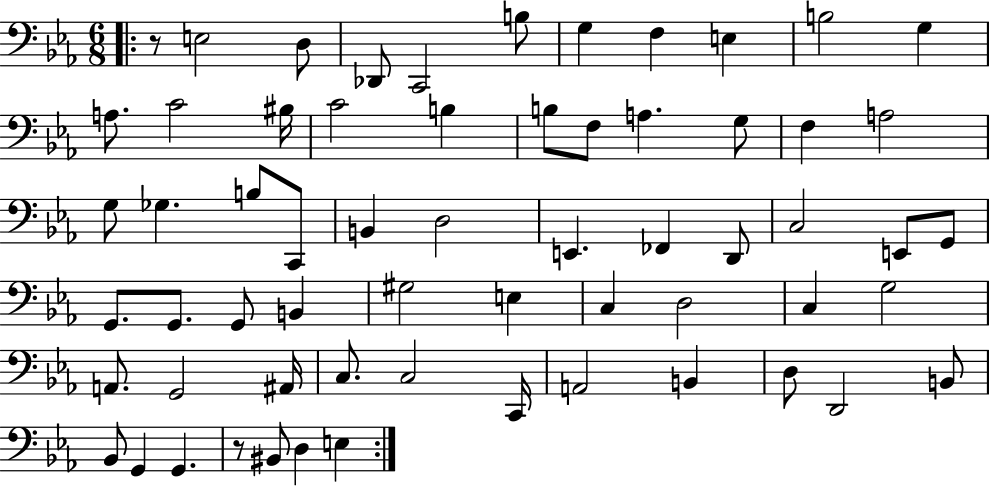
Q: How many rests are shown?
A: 2